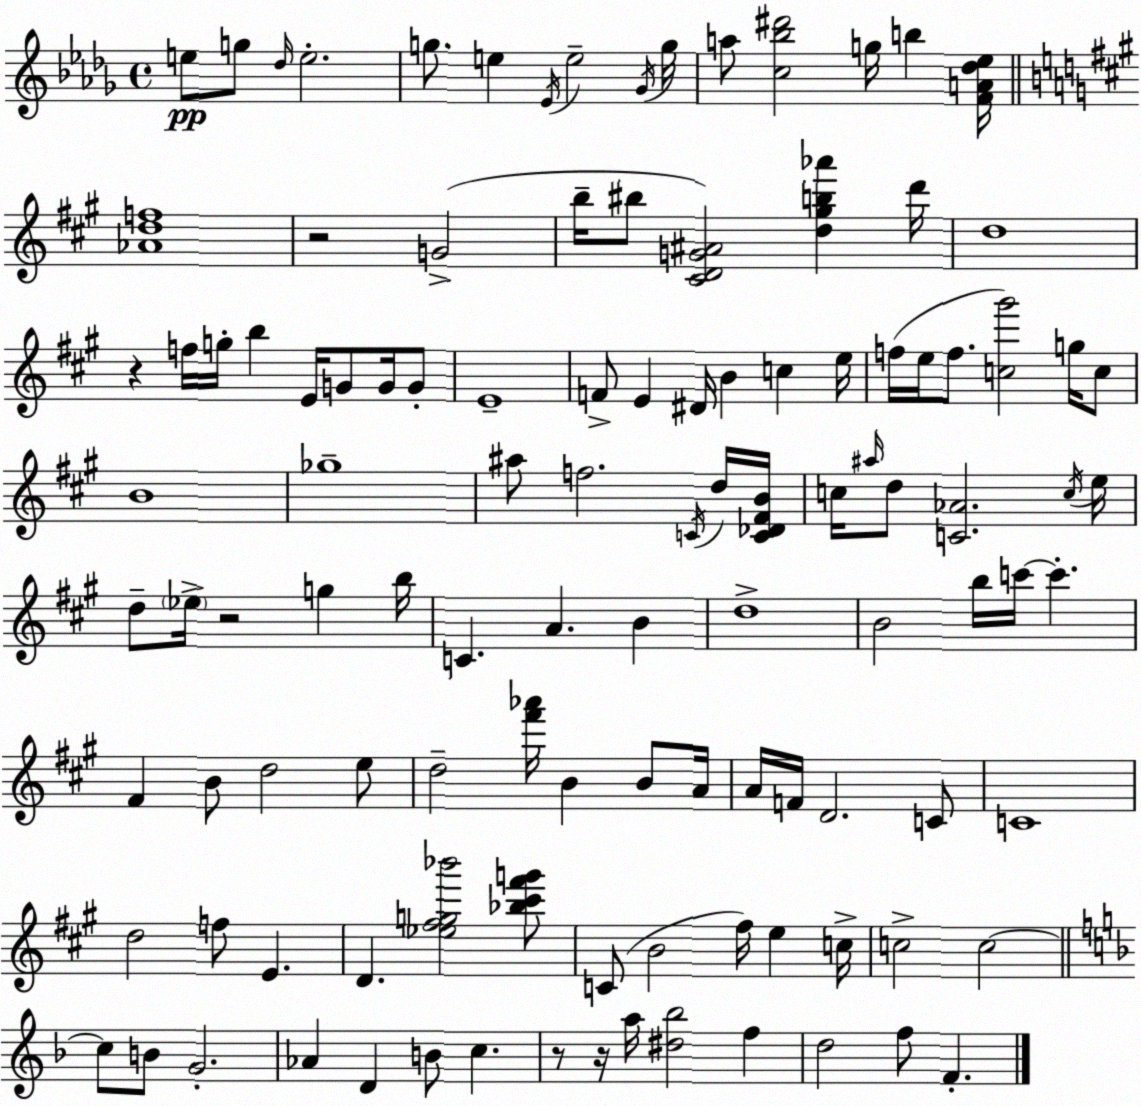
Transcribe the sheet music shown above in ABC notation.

X:1
T:
M:C
L:1/8
K:Bbm
!pp!=e =g {d/2} .=e6 | =g3/2 =e2 {/_E/2} !tenuto!=e4 {/_G/2} =g/2 | =a [cb^d']4 =g/2 =b2 [F=A_de]/2 ||
K:A
[_Ad=f]8 | z4 (!accent!=G4 | !tenuto!b/2 ^b [CD=G^A]4) [d^g=b_a']2 d'/2 | d8 |
z2 =f/2 .=g/2 b2 E/2 =G =G/2 .=G | !tenuto!E8 | !accent!=F E2 ^D/2 B2 =c2 e/2 | (=f/2 e/2 =f3/2 [=cg']4) =g/2 =c |
B8 | !tenuto!_g8 | ^a =f6 {/=C/2} d/2 [=C_D^FB]/2 | =c/2 {^a/2} d [=C_A]6 {/=c/2} e/2 |
!tenuto!d !accent!_e/2 z4 =g2 b/2 | =C3 A3 B2 | !accent!d8 | B4 b/2 =c'/2- .=c'3 |
F2 B d4 e | !tenuto!d4 [f'_a']/2 B2 B =A/2 | A/2 =F/2 D6 =C | =C8 |
d4 =f E3 | D3 [_ef=g_b']4 [_bc'f'=g'] | (=C B4 f/2) e2 !accent!=c/2 | !accent!=c4 =c4- ||
K:F
c =B .G6 | _A2 D2 =B c3 | z z/2 a/2 [^db]4 f2 | d4 f .F3 |]